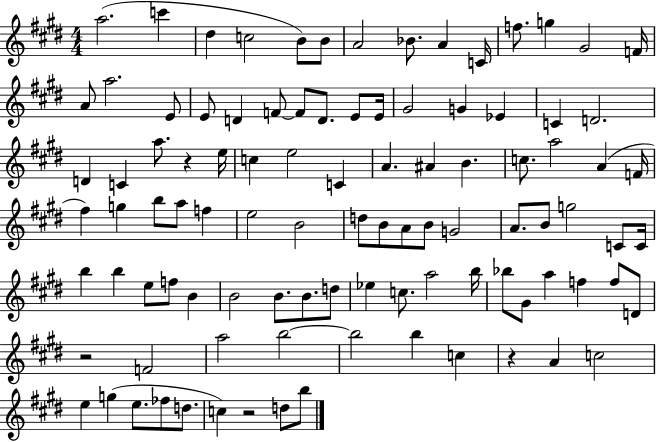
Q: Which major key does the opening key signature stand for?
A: E major